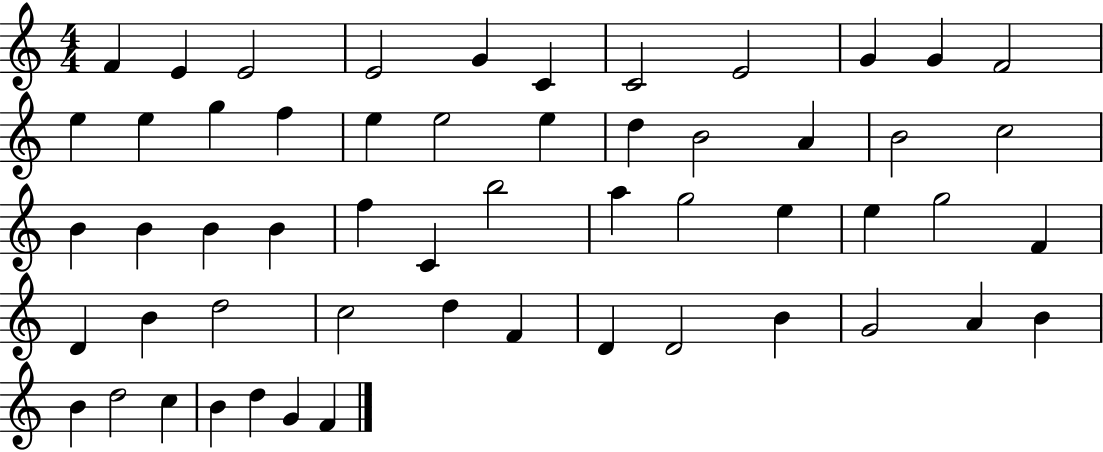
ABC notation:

X:1
T:
M:4/4
L:1/8
K:C
F2 E2 E4 | E4 G2 C2 | C4 E4 | G2 G2 F4 |
e2 e2 g2 f2 | e2 e4 e2 | d2 B4 A2 | B4 c4 |
B2 B2 B2 B2 | f2 C2 b4 | a2 g4 e2 | e2 g4 F2 |
D2 B2 d4 | c4 d2 F2 | D2 D4 B2 | G4 A2 B2 |
B2 d4 c2 | B2 d2 G2 F2 |]